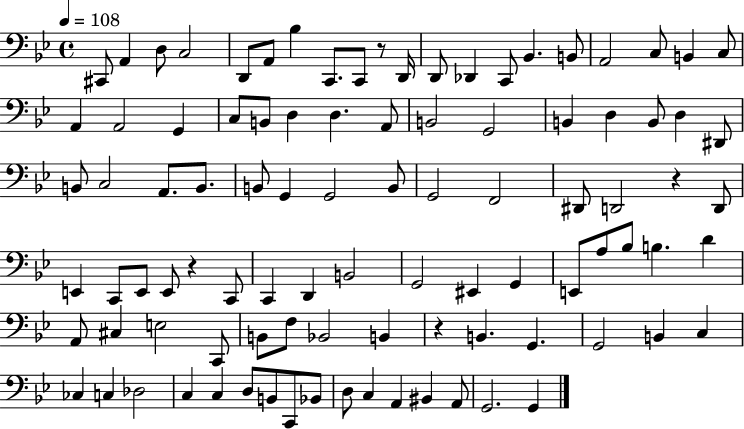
X:1
T:
M:C
L:1/8
Q:1/4=108
K:Bb clef=bass
^C,, A,,2 D, =C,4 | D,, A,, B,2 C,,3/2 C,, z D,,/2 | D,, _D,,2 C,, B,,3 =B,, | A,,4 C, =B,,2 C, |
A,,2 A,,4 G,,2 | C, =B,, D,2 D,3 A,, | =B,,4 G,,4 | =B,,2 D,2 =B,, D,2 ^D,, |
=B,, C,4 A,,3/2 =B,,3/2 | =B,, G,,2 G,,4 =B,, | G,,4 F,,4 | ^D,, =D,,4 z2 =D,, |
=E,,2 C,, =E,, =E,, z2 C,, | C,,2 D,,2 =B,,4 | G,,4 ^E,,2 G,,2 | =E,, A, B, =B,3 D2 |
A,, ^C,2 =E,4 =C,, | =B,, F, _B,,4 =B,,2 | z2 =B,,3 G,,3 | G,,4 =B,,2 C,2 |
_C,2 =C,2 _D,4 | C,2 C,2 D, =B,, C,, _B,, | D, C,2 A,,2 ^B,,2 A,, | G,,6 G,,2 |]